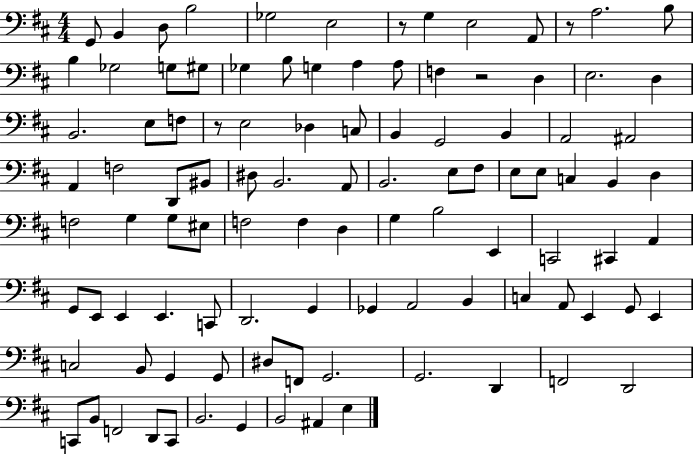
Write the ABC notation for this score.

X:1
T:
M:4/4
L:1/8
K:D clef=bass
G,, B,,2 D, B,4 | _G,4 E,4 | z G,2 E,4 A,, | z A,6 B, |
B,2 _G,4 =G, ^G, | _G,2 B, =G,2 A,2 A, | =F,2 z4 D,2 | E,6 D,2 |
B,,6 E, =F, | z E,4 _D,2 =C, | B,,2 G,,4 B,,2 | A,,4 ^A,,4 |
A,,2 =F,4 D,, ^B,, | ^D, B,,6 A,, | B,,6 E, F, | E, E, =C,2 B,,2 D,2 |
=F,4 G,2 G, ^E, | =F,4 =F,2 D,2 | G,2 B,4 E,,2 | =C,,4 ^C,,2 A,,2 |
G,, E,, E,,2 E,,3 =C,, | D,,6 G,,2 | _G,,2 A,,4 B,,2 | =C,2 A,, E,,2 G,, E,,2 |
=C,4 B,, G,,2 G,, | ^D, =F,, G,,6 | G,,6 D,,2 | =F,,4 D,,4 |
=C,, B,, =F,,4 D,, =C,, | B,,6 G,,2 | B,,4 ^A,,2 E,2 |]